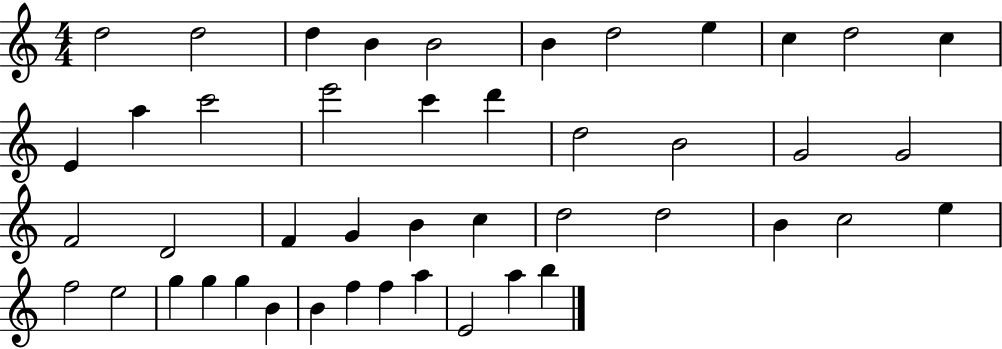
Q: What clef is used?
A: treble